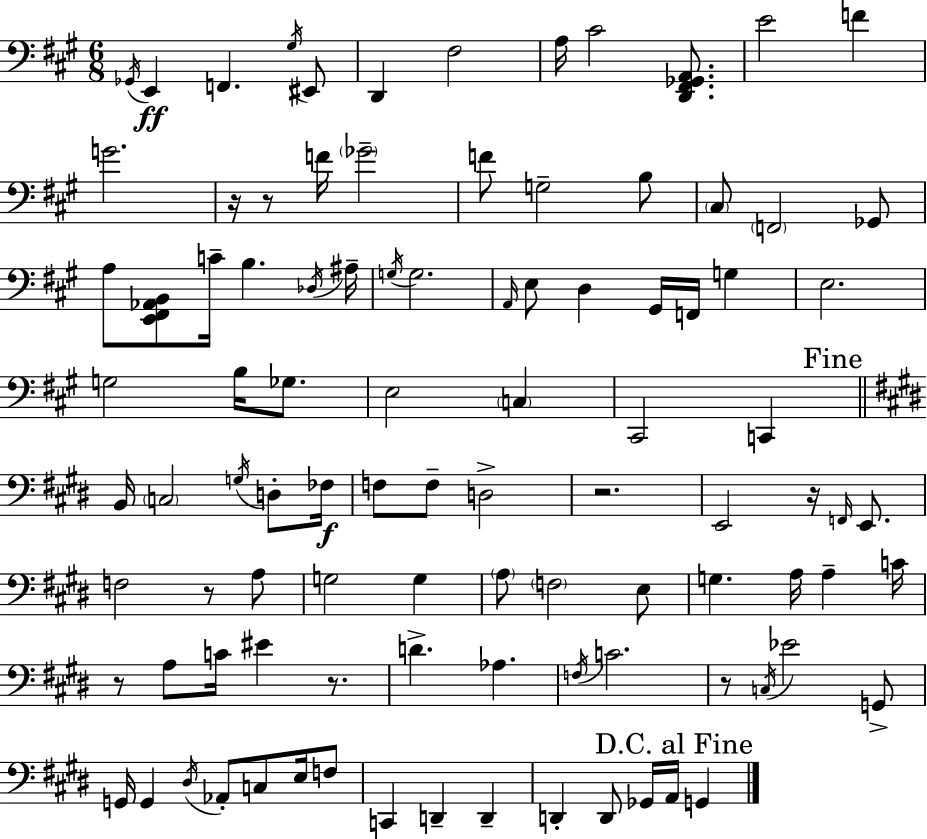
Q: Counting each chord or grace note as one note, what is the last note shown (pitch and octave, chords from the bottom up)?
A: G2